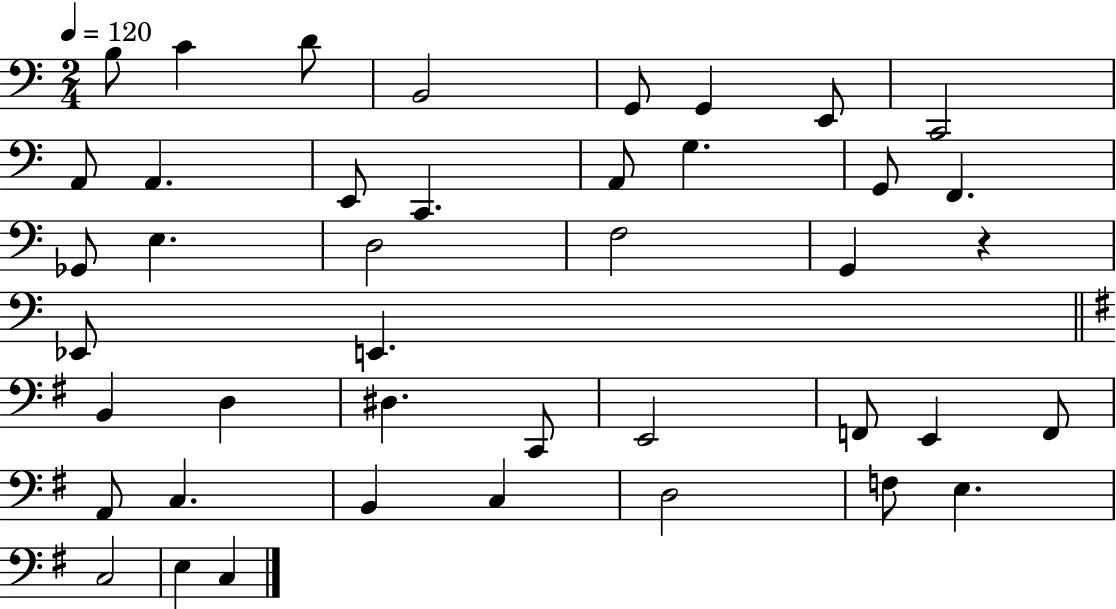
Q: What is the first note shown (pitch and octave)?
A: B3